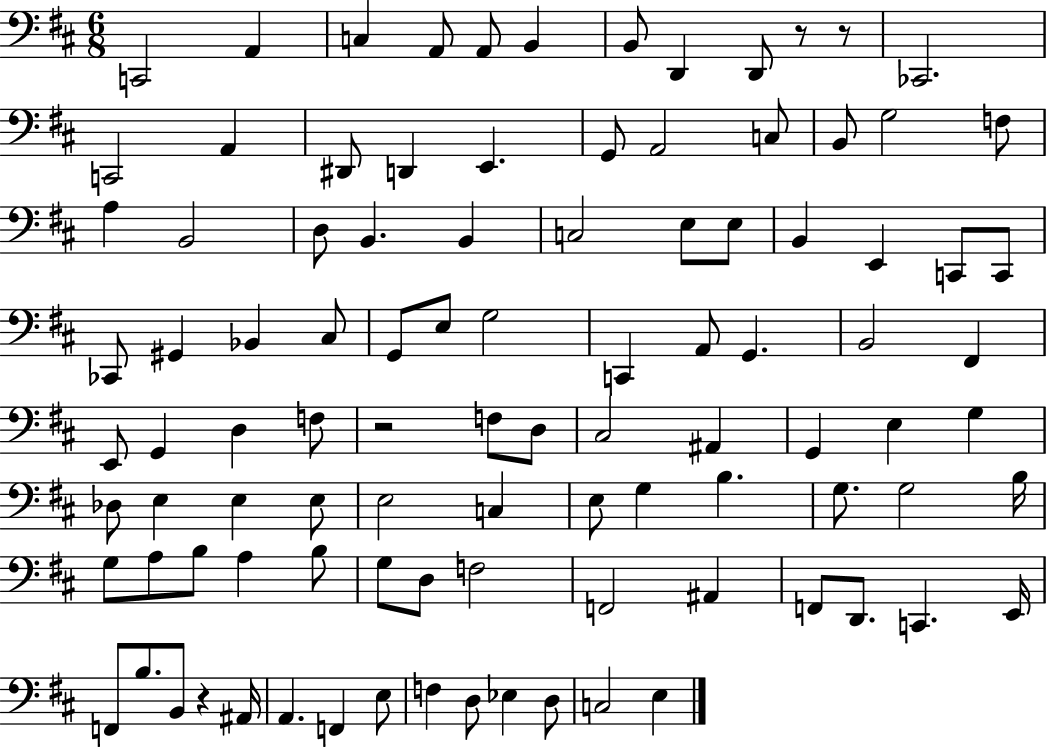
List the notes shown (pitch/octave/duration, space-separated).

C2/h A2/q C3/q A2/e A2/e B2/q B2/e D2/q D2/e R/e R/e Cb2/h. C2/h A2/q D#2/e D2/q E2/q. G2/e A2/h C3/e B2/e G3/h F3/e A3/q B2/h D3/e B2/q. B2/q C3/h E3/e E3/e B2/q E2/q C2/e C2/e Cb2/e G#2/q Bb2/q C#3/e G2/e E3/e G3/h C2/q A2/e G2/q. B2/h F#2/q E2/e G2/q D3/q F3/e R/h F3/e D3/e C#3/h A#2/q G2/q E3/q G3/q Db3/e E3/q E3/q E3/e E3/h C3/q E3/e G3/q B3/q. G3/e. G3/h B3/s G3/e A3/e B3/e A3/q B3/e G3/e D3/e F3/h F2/h A#2/q F2/e D2/e. C2/q. E2/s F2/e B3/e. B2/e R/q A#2/s A2/q. F2/q E3/e F3/q D3/e Eb3/q D3/e C3/h E3/q